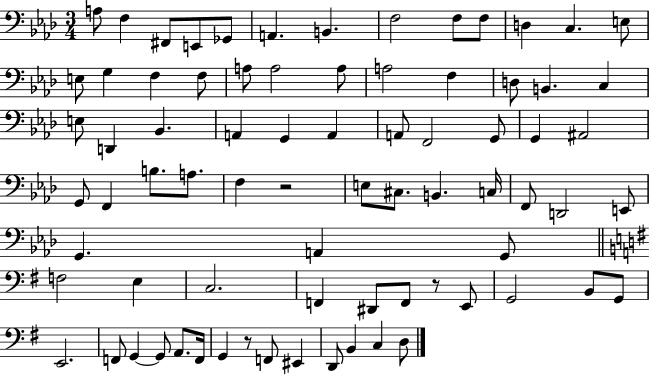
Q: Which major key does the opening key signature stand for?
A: Ab major